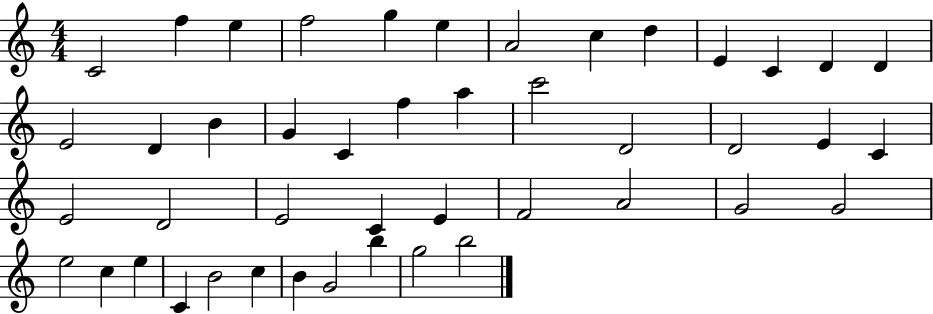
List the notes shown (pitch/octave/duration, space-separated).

C4/h F5/q E5/q F5/h G5/q E5/q A4/h C5/q D5/q E4/q C4/q D4/q D4/q E4/h D4/q B4/q G4/q C4/q F5/q A5/q C6/h D4/h D4/h E4/q C4/q E4/h D4/h E4/h C4/q E4/q F4/h A4/h G4/h G4/h E5/h C5/q E5/q C4/q B4/h C5/q B4/q G4/h B5/q G5/h B5/h